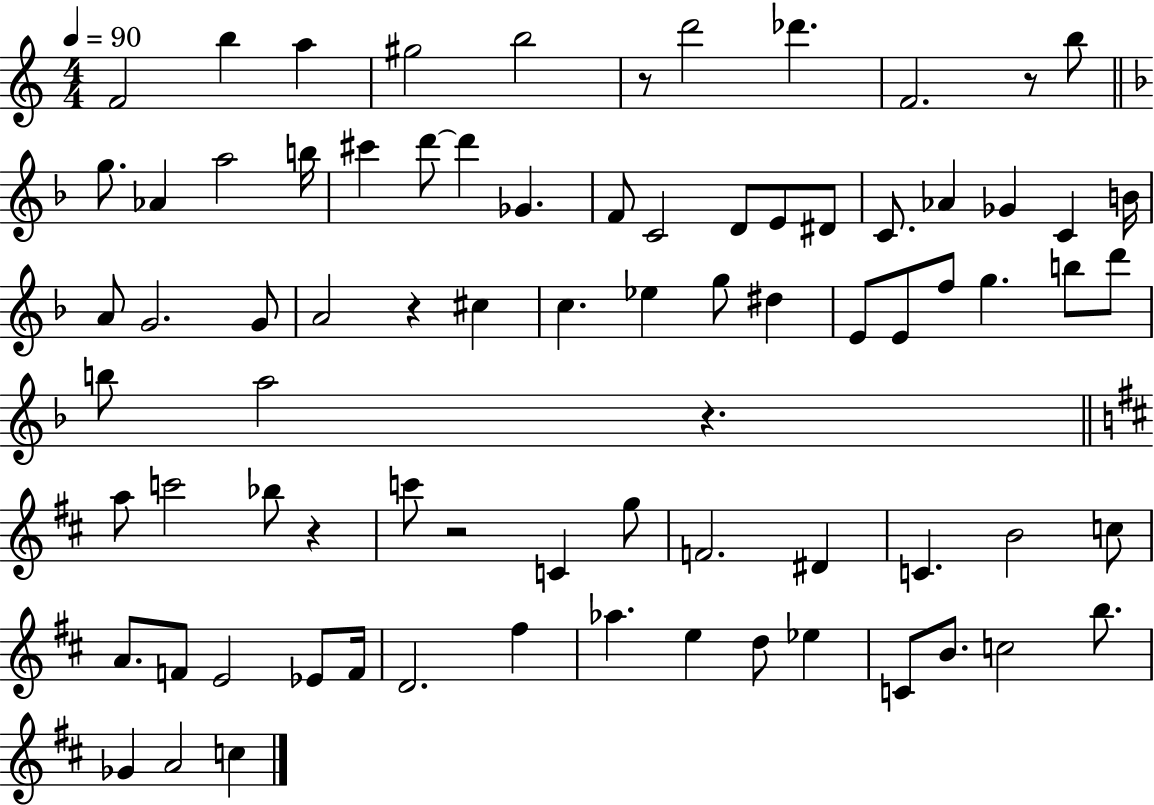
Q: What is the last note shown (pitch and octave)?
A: C5